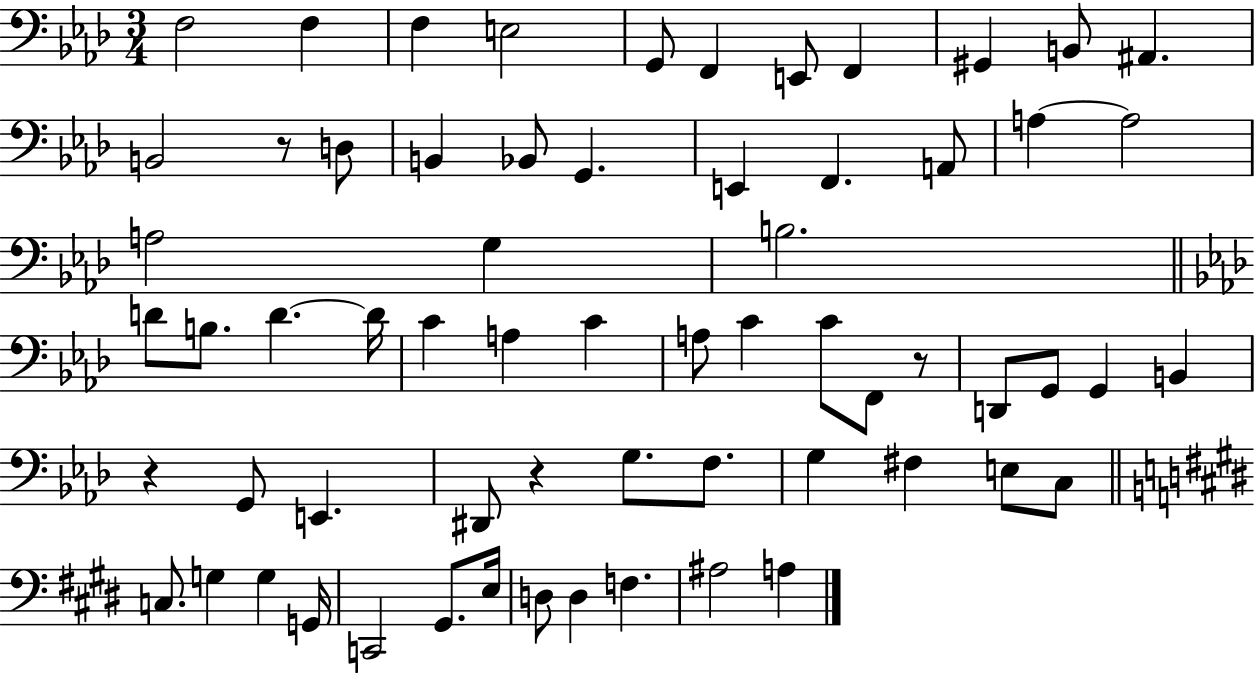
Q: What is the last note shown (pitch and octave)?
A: A3